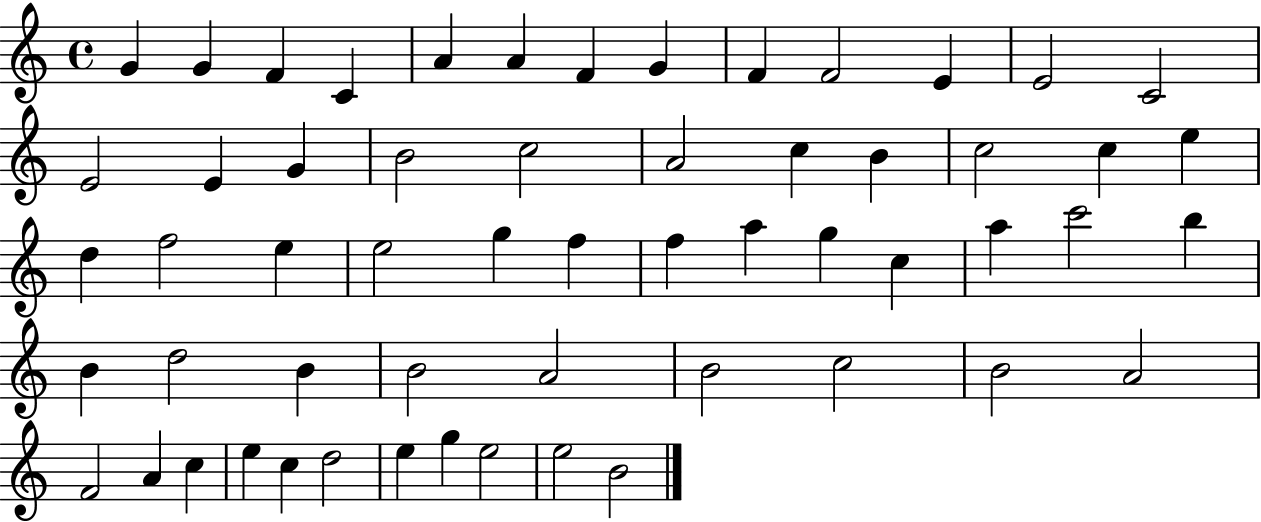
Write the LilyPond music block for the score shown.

{
  \clef treble
  \time 4/4
  \defaultTimeSignature
  \key c \major
  g'4 g'4 f'4 c'4 | a'4 a'4 f'4 g'4 | f'4 f'2 e'4 | e'2 c'2 | \break e'2 e'4 g'4 | b'2 c''2 | a'2 c''4 b'4 | c''2 c''4 e''4 | \break d''4 f''2 e''4 | e''2 g''4 f''4 | f''4 a''4 g''4 c''4 | a''4 c'''2 b''4 | \break b'4 d''2 b'4 | b'2 a'2 | b'2 c''2 | b'2 a'2 | \break f'2 a'4 c''4 | e''4 c''4 d''2 | e''4 g''4 e''2 | e''2 b'2 | \break \bar "|."
}